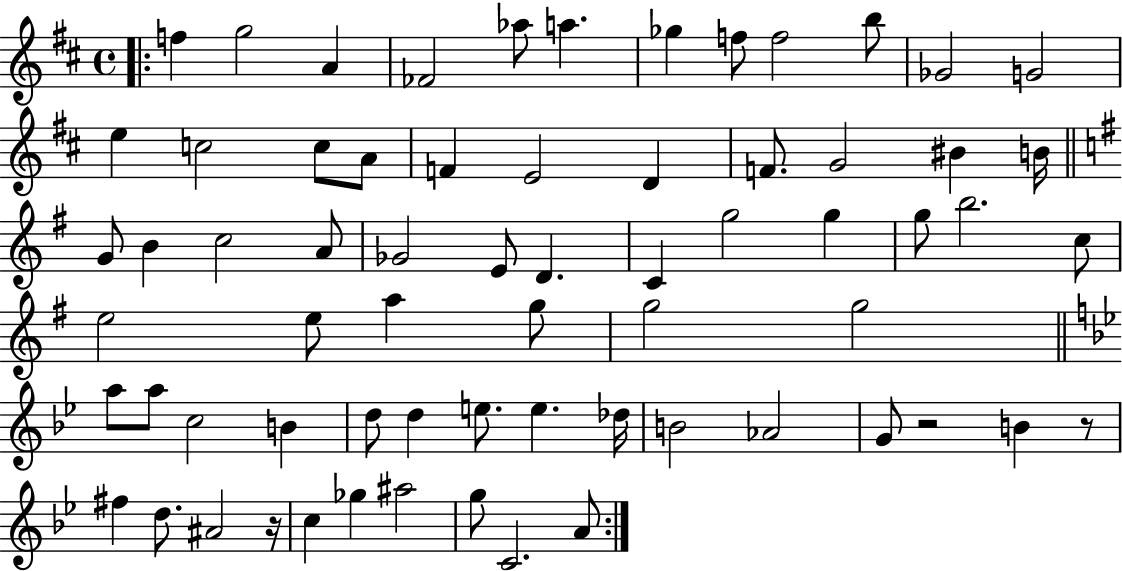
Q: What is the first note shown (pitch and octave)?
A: F5